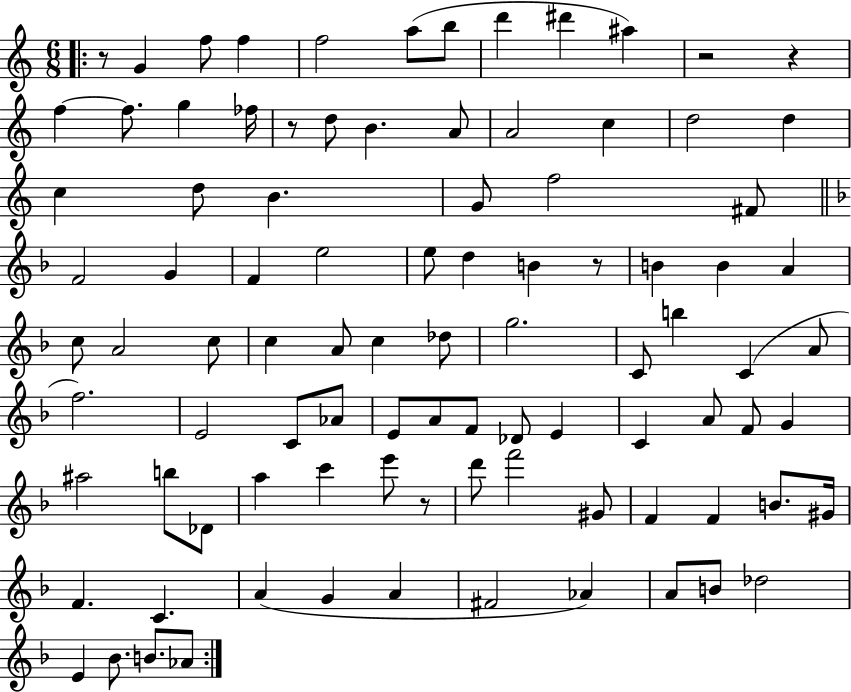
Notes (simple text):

R/e G4/q F5/e F5/q F5/h A5/e B5/e D6/q D#6/q A#5/q R/h R/q F5/q F5/e. G5/q Fb5/s R/e D5/e B4/q. A4/e A4/h C5/q D5/h D5/q C5/q D5/e B4/q. G4/e F5/h F#4/e F4/h G4/q F4/q E5/h E5/e D5/q B4/q R/e B4/q B4/q A4/q C5/e A4/h C5/e C5/q A4/e C5/q Db5/e G5/h. C4/e B5/q C4/q A4/e F5/h. E4/h C4/e Ab4/e E4/e A4/e F4/e Db4/e E4/q C4/q A4/e F4/e G4/q A#5/h B5/e Db4/e A5/q C6/q E6/e R/e D6/e F6/h G#4/e F4/q F4/q B4/e. G#4/s F4/q. C4/q. A4/q G4/q A4/q F#4/h Ab4/q A4/e B4/e Db5/h E4/q Bb4/e. B4/e. Ab4/e